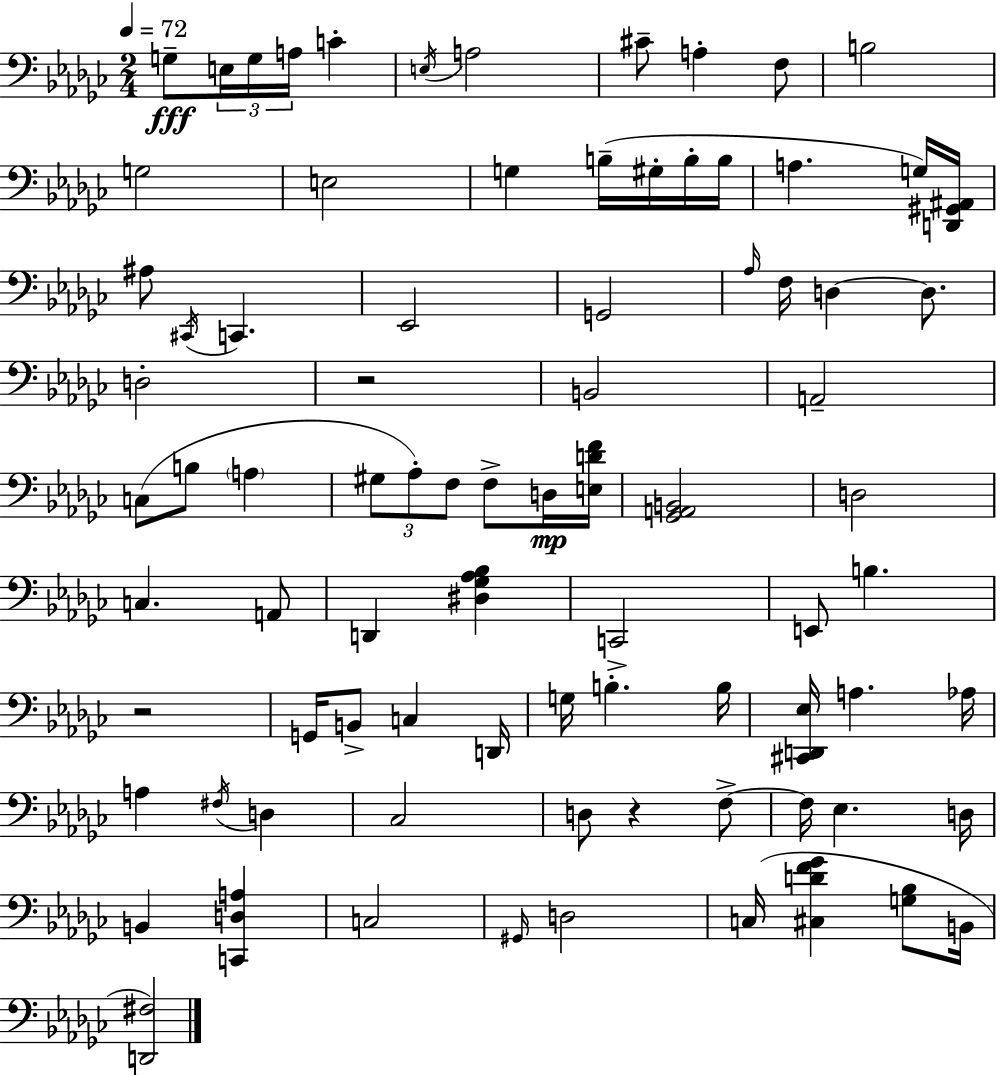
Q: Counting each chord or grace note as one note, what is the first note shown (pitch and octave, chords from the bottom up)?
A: G3